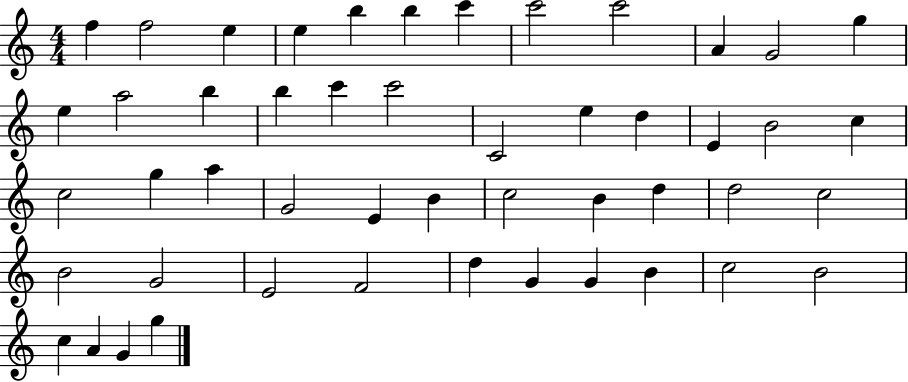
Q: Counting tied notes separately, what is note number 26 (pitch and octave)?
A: G5